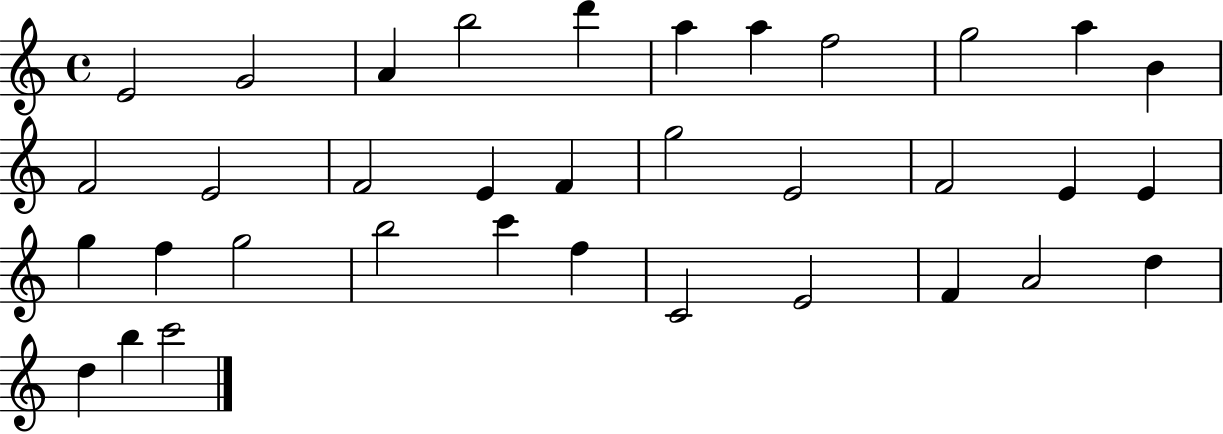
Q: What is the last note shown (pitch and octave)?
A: C6